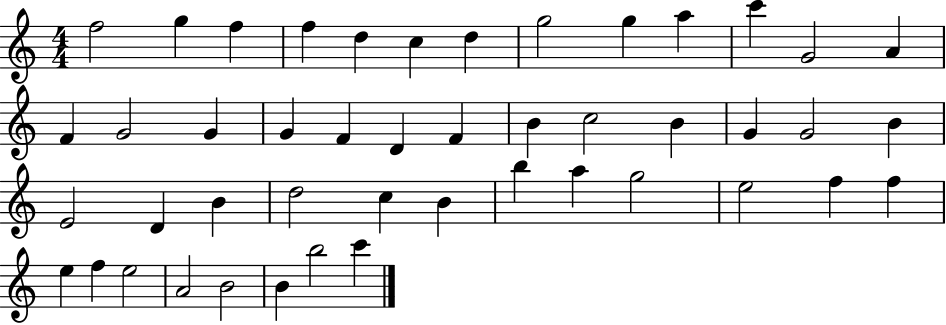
{
  \clef treble
  \numericTimeSignature
  \time 4/4
  \key c \major
  f''2 g''4 f''4 | f''4 d''4 c''4 d''4 | g''2 g''4 a''4 | c'''4 g'2 a'4 | \break f'4 g'2 g'4 | g'4 f'4 d'4 f'4 | b'4 c''2 b'4 | g'4 g'2 b'4 | \break e'2 d'4 b'4 | d''2 c''4 b'4 | b''4 a''4 g''2 | e''2 f''4 f''4 | \break e''4 f''4 e''2 | a'2 b'2 | b'4 b''2 c'''4 | \bar "|."
}